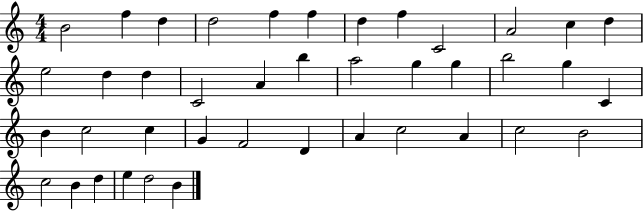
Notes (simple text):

B4/h F5/q D5/q D5/h F5/q F5/q D5/q F5/q C4/h A4/h C5/q D5/q E5/h D5/q D5/q C4/h A4/q B5/q A5/h G5/q G5/q B5/h G5/q C4/q B4/q C5/h C5/q G4/q F4/h D4/q A4/q C5/h A4/q C5/h B4/h C5/h B4/q D5/q E5/q D5/h B4/q